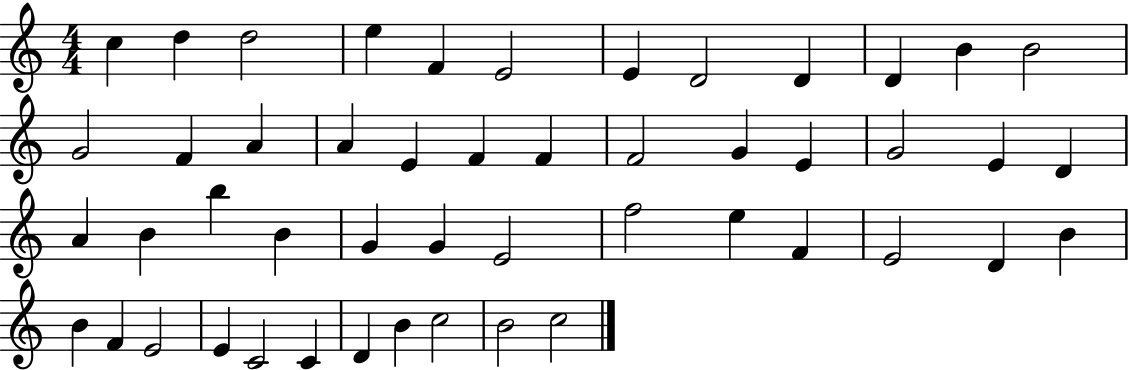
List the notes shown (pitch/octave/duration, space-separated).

C5/q D5/q D5/h E5/q F4/q E4/h E4/q D4/h D4/q D4/q B4/q B4/h G4/h F4/q A4/q A4/q E4/q F4/q F4/q F4/h G4/q E4/q G4/h E4/q D4/q A4/q B4/q B5/q B4/q G4/q G4/q E4/h F5/h E5/q F4/q E4/h D4/q B4/q B4/q F4/q E4/h E4/q C4/h C4/q D4/q B4/q C5/h B4/h C5/h